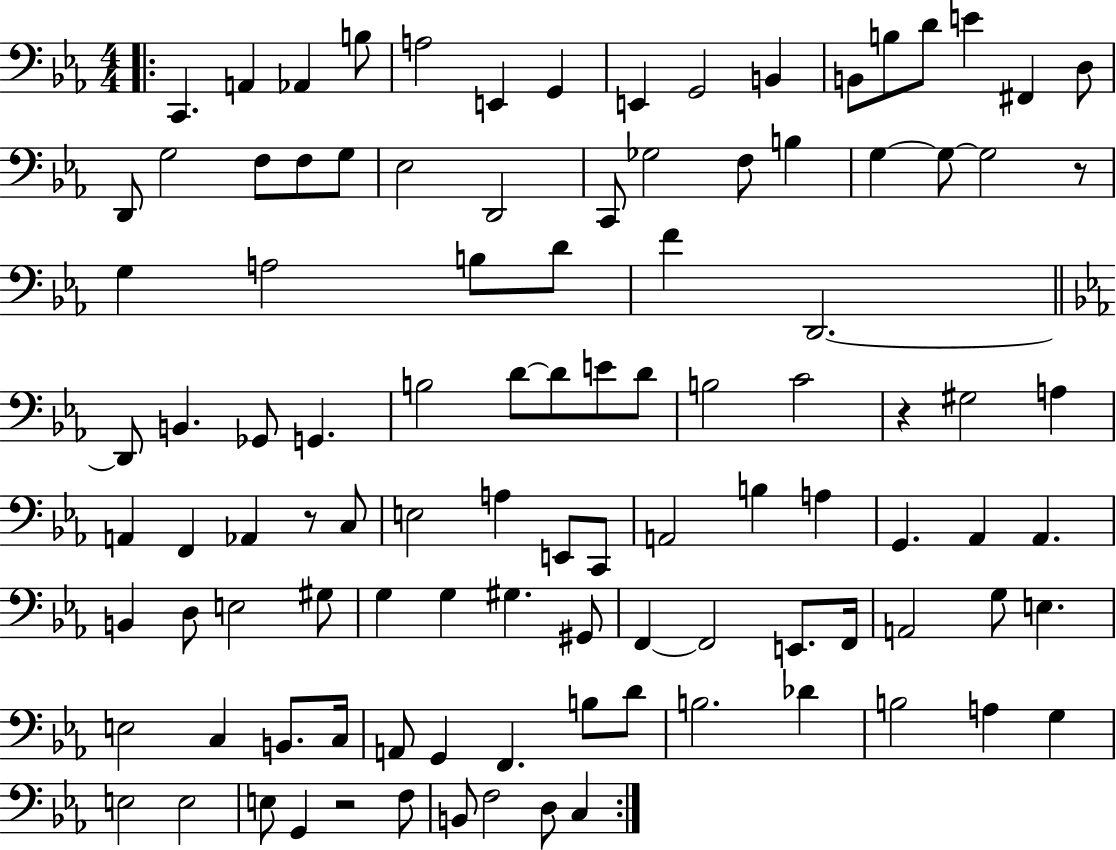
X:1
T:
M:4/4
L:1/8
K:Eb clef=bass
|: C,,3 =A,,2 _A,,2 =B, | =A,4 =E,,2 G,,2 | =E,,2 G,,4 =B,,2 | =B,, =B, D =E2 ^F,,2 D, |
D,, G,4 F, F, G, | E,4 D,,4 | C,, _G,4 F, =B,2 | G,2- G,- G,4 z |
G,2 =A,4 =B, D | F2 D,,6- ||
K:Eb clef=bass
D,, =B,,3 _G,, =G,,3 | =B,4 D- D =E D | =B,4 C4 | z2 ^G,4 =A,2 |
=A,,2 F,,2 _A,,2 z C, | =E,4 =A,2 =E,, C,, | =A,,4 =B,2 =A,2 | G,,3 A,,2 A,,3 |
=B,,2 D, =E,4 ^G, | G,2 G,2 ^G,3 ^G,, | F,,2- F,,4 =E,,3/2 F,,/2 | =A,,4 G, =E,3 |
=E,4 C,2 =B,,3/2 C,/2 | =A,, G,,2 F,,3 =B, D | =B,6 _D2 | =B,4 =A,2 G,2 |
=E,4 =E,4 | =E, G,,2 z4 F, | =B,, F,4 D, C,2 :|